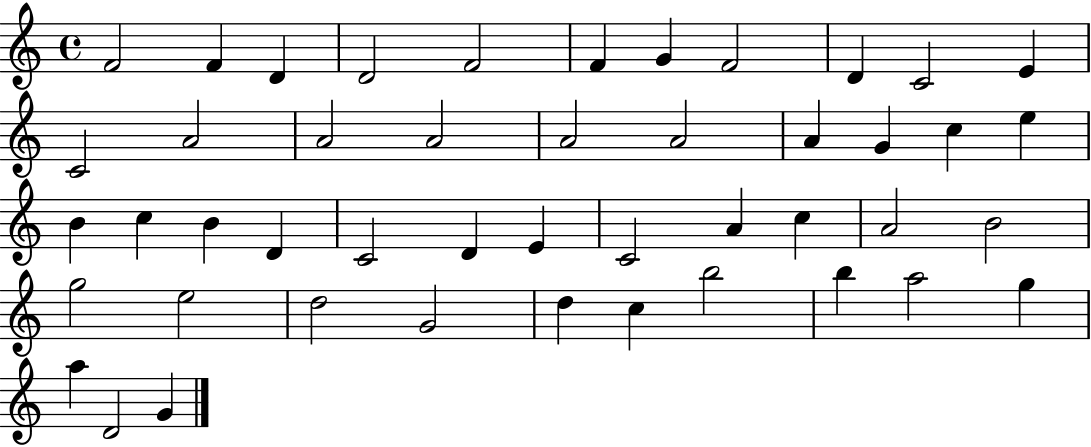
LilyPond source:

{
  \clef treble
  \time 4/4
  \defaultTimeSignature
  \key c \major
  f'2 f'4 d'4 | d'2 f'2 | f'4 g'4 f'2 | d'4 c'2 e'4 | \break c'2 a'2 | a'2 a'2 | a'2 a'2 | a'4 g'4 c''4 e''4 | \break b'4 c''4 b'4 d'4 | c'2 d'4 e'4 | c'2 a'4 c''4 | a'2 b'2 | \break g''2 e''2 | d''2 g'2 | d''4 c''4 b''2 | b''4 a''2 g''4 | \break a''4 d'2 g'4 | \bar "|."
}